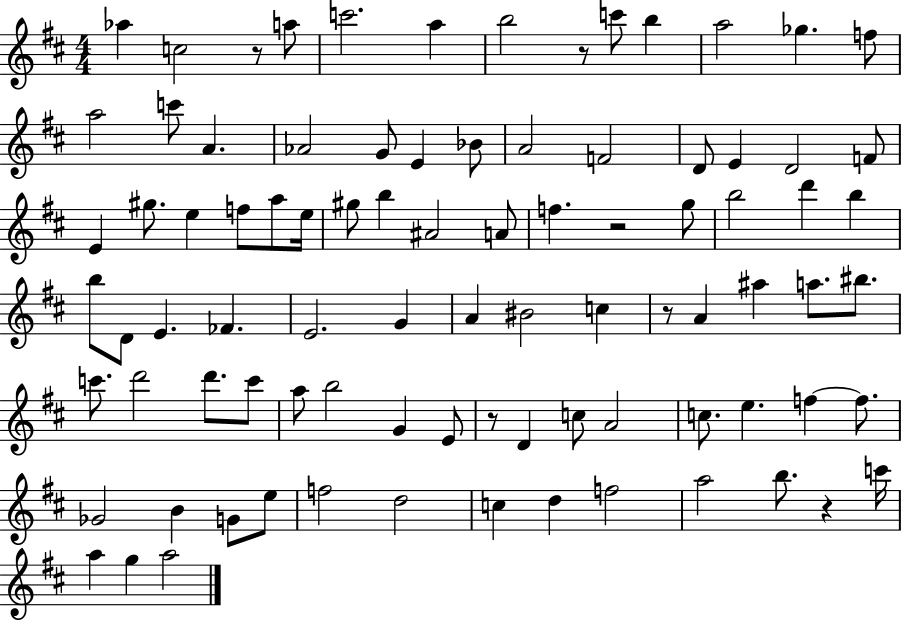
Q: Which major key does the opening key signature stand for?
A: D major